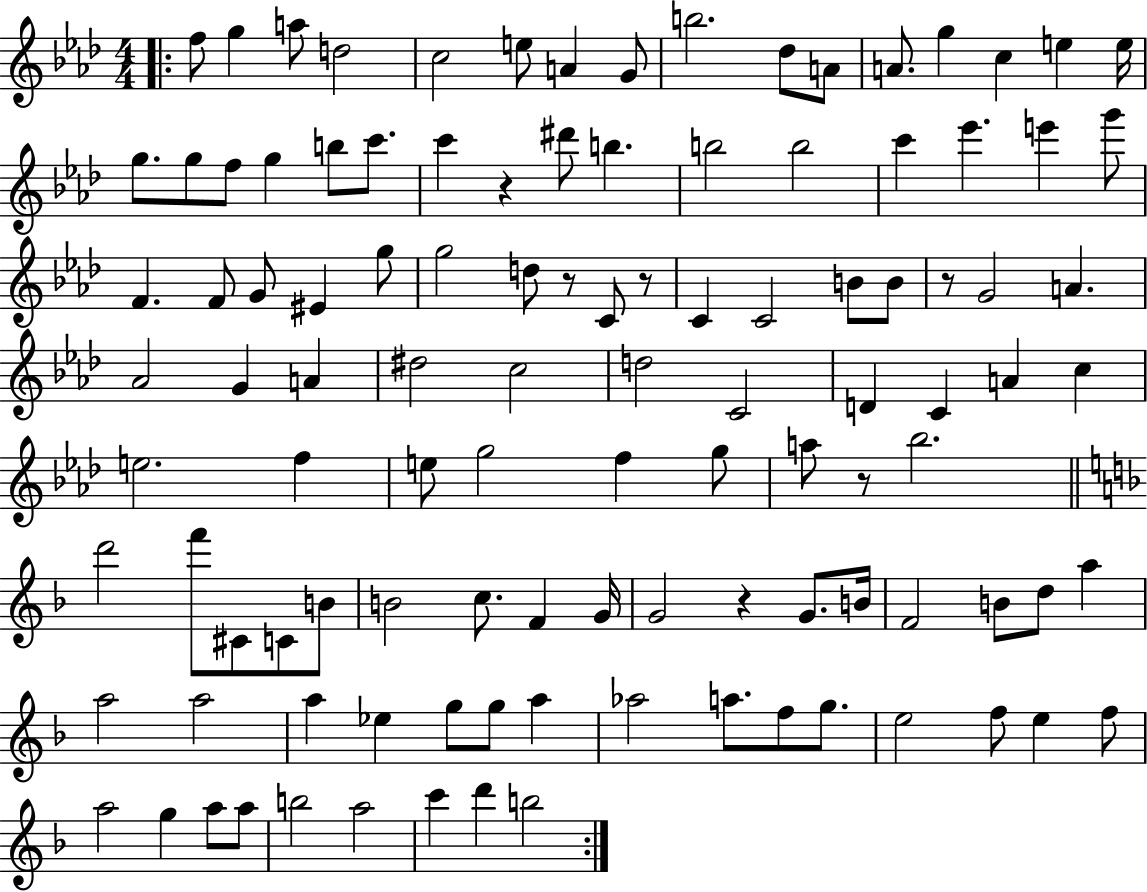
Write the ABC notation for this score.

X:1
T:
M:4/4
L:1/8
K:Ab
|: f g2 =a =d4 | c4 =e =A2 G | =b6 d =A | =A3/2 g2 c2 =e2 =e/2 |
g3/2 g f g2 =b c'3/2 | c'2 z2 ^d' =b3 | =b4 =b4 | c'2 e'3 =e'2 g' |
F3 F G ^E2 g | g4 =d z C z | C2 C4 =B =B | z G4 =A3 |
A4 G2 =A2 | ^d4 c4 | =d4 C4 | =D2 C2 =A2 c2 |
=e6 f2 | =e g4 f2 g | =a z b6 ||
K:F
d'4 f' ^C =C =B | =B4 c3/2 F2 G/2 | G4 z2 G3/2 =B/2 | F4 =B d a2 |
a4 a4 | a2 _e2 g g a2 | _a4 =a3/2 f g3/2 | e4 f e2 f |
a4 g2 a a | =b4 a4 | c'2 d'2 =b4 :|